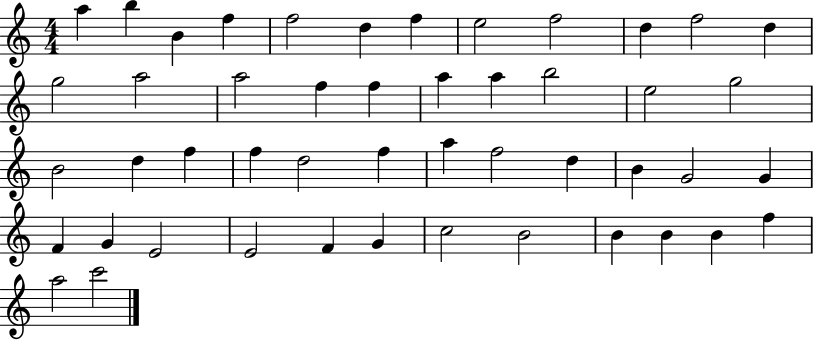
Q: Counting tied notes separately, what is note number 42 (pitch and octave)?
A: B4